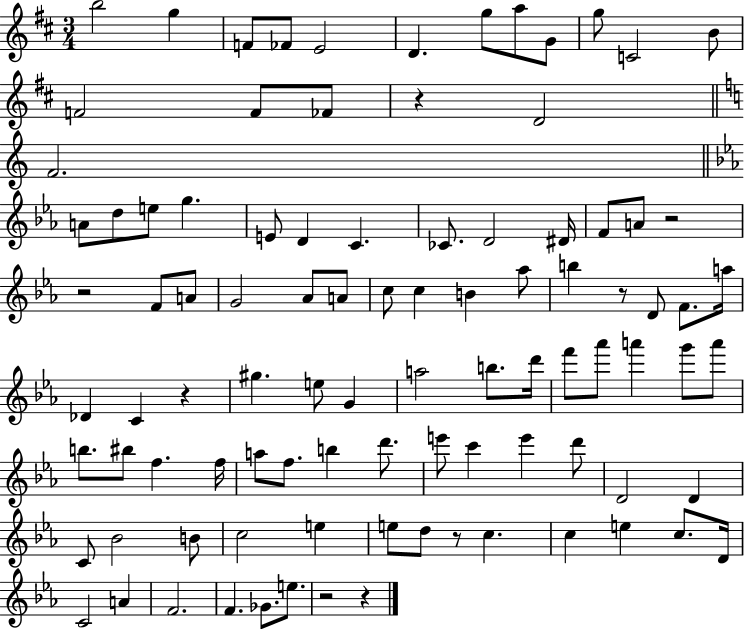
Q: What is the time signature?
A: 3/4